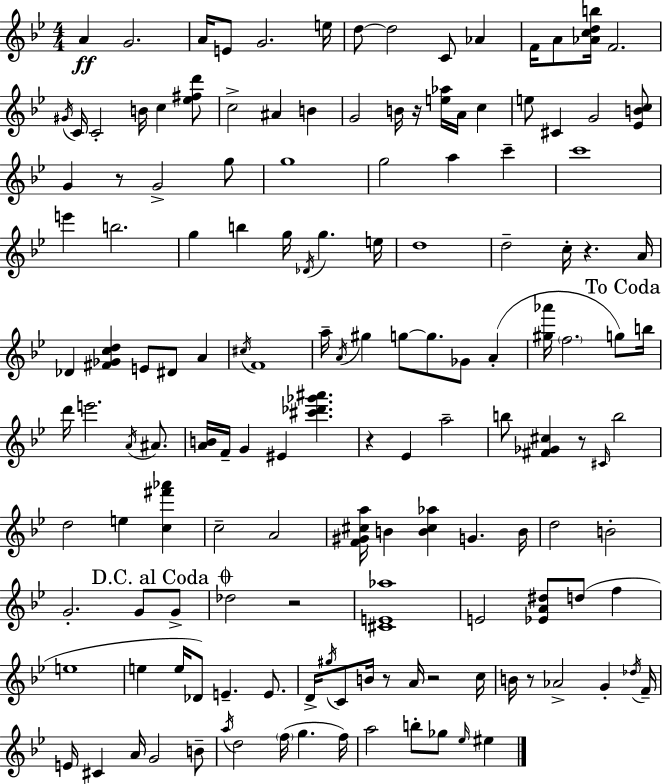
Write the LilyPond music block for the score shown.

{
  \clef treble
  \numericTimeSignature
  \time 4/4
  \key bes \major
  a'4\ff g'2. | a'16 e'8 g'2. e''16 | d''8~ d''2 c'8 aes'4 | f'16 a'8 <aes' c'' d'' b''>16 f'2. | \break \acciaccatura { gis'16 } c'16 c'2-. b'16 c''4 <ees'' fis'' d'''>8 | c''2-> ais'4 b'4 | g'2 b'16 r16 <e'' aes''>16 a'16 c''4 | e''8 cis'4 g'2 <ees' b' c''>8 | \break g'4 r8 g'2-> g''8 | g''1 | g''2 a''4 c'''4-- | c'''1 | \break e'''4 b''2. | g''4 b''4 g''16 \acciaccatura { des'16 } g''4. e''16 | d''1 | d''2-- c''16-. r4. a'16 | \break des'4 <fis' ges' c'' d''>4 e'8 dis'8 a'4 | \acciaccatura { cis''16 } f'1 | a''16-- \acciaccatura { a'16 } gis''4 g''8~ g''8. ges'8 a'4-.( | <gis'' aes'''>16 \parenthesize f''2. g''8) b''16 | \break \once \override Score.RehearsalMark.break-visibility = #begin-of-line-invisible \once \override Score.RehearsalMark.self-alignment-X = #RIGHT \mark "To Coda" d'''16 e'''2. \acciaccatura { a'16 } ais'8. | <a' b'>16 f'16-- g'4 eis'4 <cis''' des''' ges''' ais'''>4. | r4 ees'4 a''2-- | b''8 <fis' ges' cis''>4 r8 \grace { cis'16 } b''2 | \break d''2 e''4 <c'' fis''' aes'''>4 | c''2-- a'2 | <f' gis' cis'' a''>16 b'4 <b' cis'' aes''>4 g'4. b'16 | d''2 b'2-. | \break g'2.-. g'8 g'8-> | \once \override Score.RehearsalMark.break-visibility = #begin-of-line-invisible \once \override Score.RehearsalMark.self-alignment-X = #RIGHT \mark "D.C. al Coda" <>^\markup { \musicglyph "scripts.coda" } des''2 r2 | <cis' e' aes''>1 | e'2 <ees' a' dis''>8 d''8( f''4 | \break e''1 | e''4 e''16 des'8) e'4.-- e'8. | d'16-> \acciaccatura { gis''16 } c'8 b'16 r8 a'16 r2 c''16 | b'16 r8 aes'2-> g'4-. \acciaccatura { des''16 } f'16-- | \break e'16 cis'4 a'16 g'2 b'8-- | \acciaccatura { a''16 } d''2 \parenthesize f''16( g''4. f''16) | a''2 b''8-. ges''8 \grace { ees''16 } eis''4 | \bar "|."
}